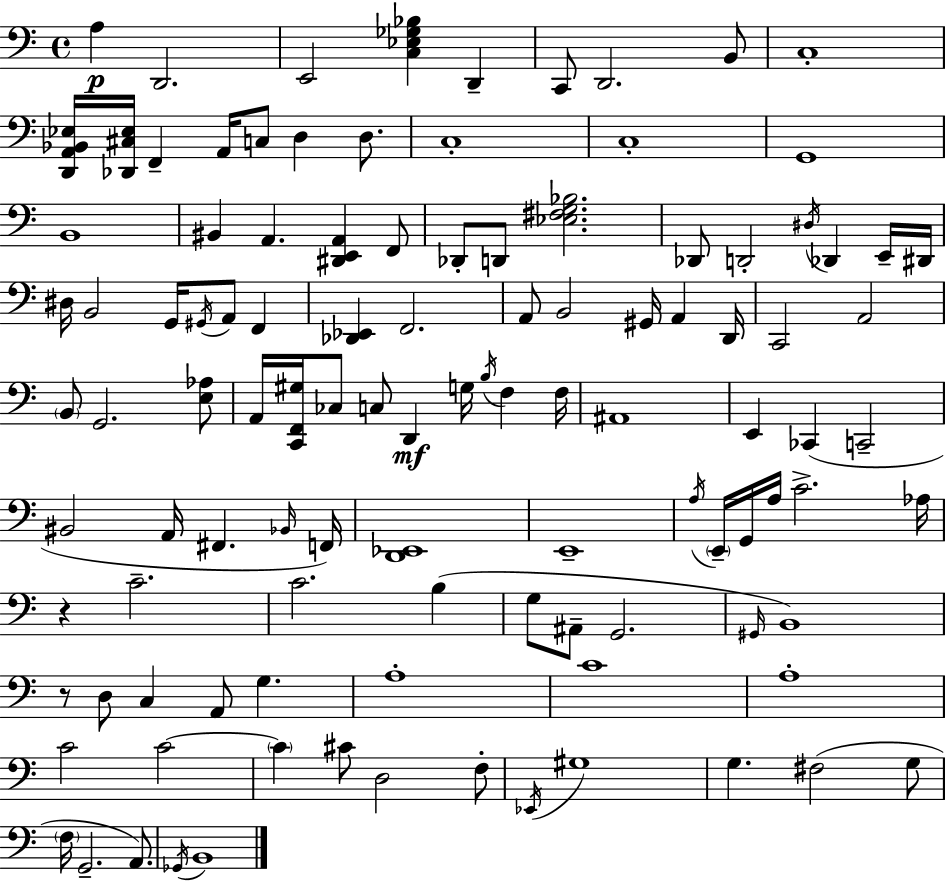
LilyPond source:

{
  \clef bass
  \time 4/4
  \defaultTimeSignature
  \key c \major
  a4\p d,2. | e,2 <c ees ges bes>4 d,4-- | c,8 d,2. b,8 | c1-. | \break <d, a, bes, ees>16 <des, cis ees>16 f,4-- a,16 c8 d4 d8. | c1-. | c1-. | g,1 | \break b,1 | bis,4 a,4. <dis, e, a,>4 f,8 | des,8-. d,8 <ees fis g bes>2. | des,8 d,2-. \acciaccatura { dis16 } des,4 e,16-- dis,16 | \break dis16 b,2 g,16 \acciaccatura { gis,16 } a,8 f,4 | <des, ees,>4 f,2. | a,8 b,2 gis,16 a,4 d,16 | c,2 a,2 | \break \parenthesize b,8 g,2. <e aes>8 | a,16 <c, f, gis>16 ces8 c8 d,4\mf g16 \acciaccatura { b16 } f4 f16 | ais,1 | e,4 ces,4( c,2-- | \break bis,2 a,16 fis,4. \grace { bes,16 }) f,16 | <d, ees,>1 | e,1-- | \acciaccatura { a16 } \parenthesize e,16-- g,16 a16 c'2.-> aes16 | \break r4 c'2.-- | c'2. b4( | g8 ais,8-- g,2. | \grace { gis,16 }) b,1 | \break r8 d8 c4 a,8 g4. | a1-. | c'1 | a1-. | \break c'2 c'2~ | \parenthesize c'4 cis'8 d2 f8-. | \acciaccatura { ees,16 } gis1 | g4. fis2( g8 | \break \parenthesize f16 g,2.-- a,8.) | \acciaccatura { ges,16 } b,1 | \bar "|."
}